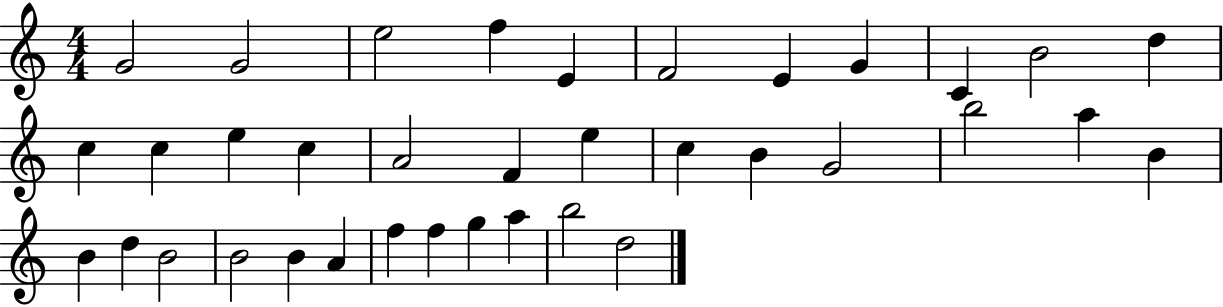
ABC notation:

X:1
T:
M:4/4
L:1/8
K:C
G4 G4 | e4 f2 E2 | F4 E2 G2 | C2 B4 d2 |
c2 c2 e2 c2 | A4 F2 e2 | c2 B2 G4 | b4 a2 B2 |
B2 d2 B4 | B4 B2 A2 | f2 f2 g2 a2 | b4 d4 |]